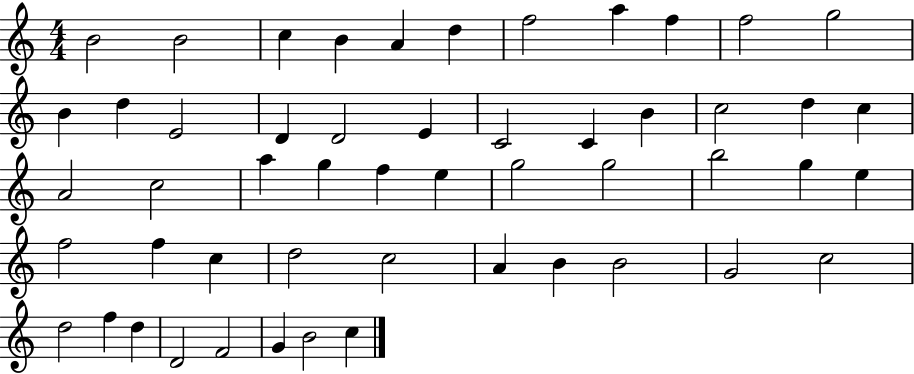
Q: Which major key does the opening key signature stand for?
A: C major